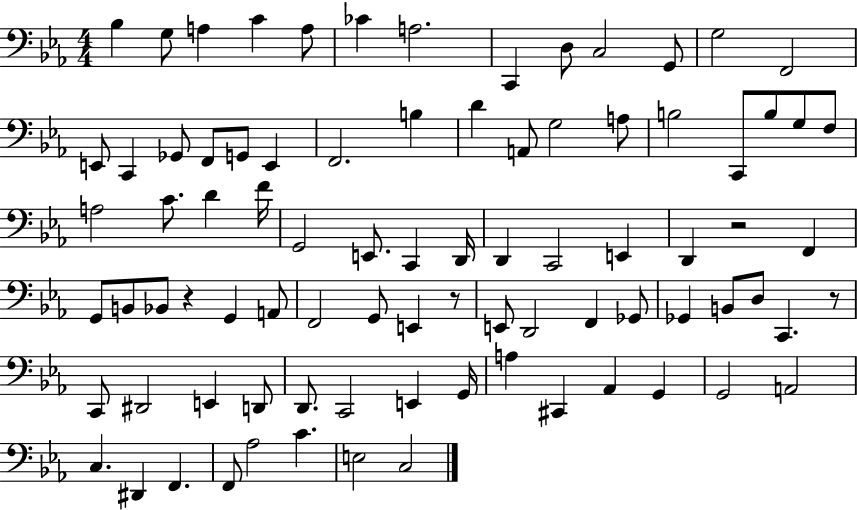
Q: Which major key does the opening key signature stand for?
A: Eb major